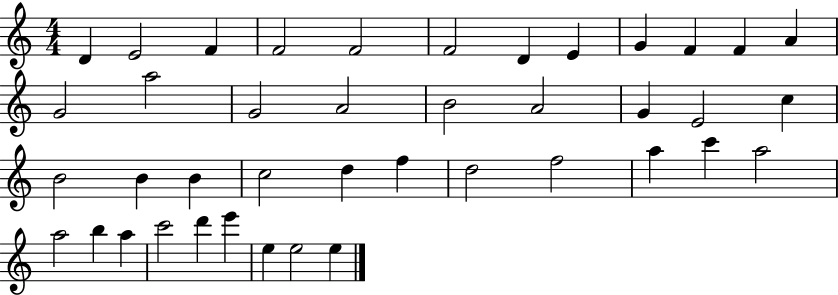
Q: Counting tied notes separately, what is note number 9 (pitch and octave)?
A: G4